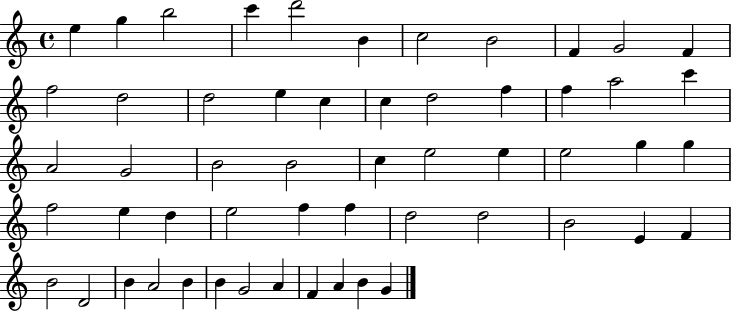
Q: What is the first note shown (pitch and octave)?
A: E5